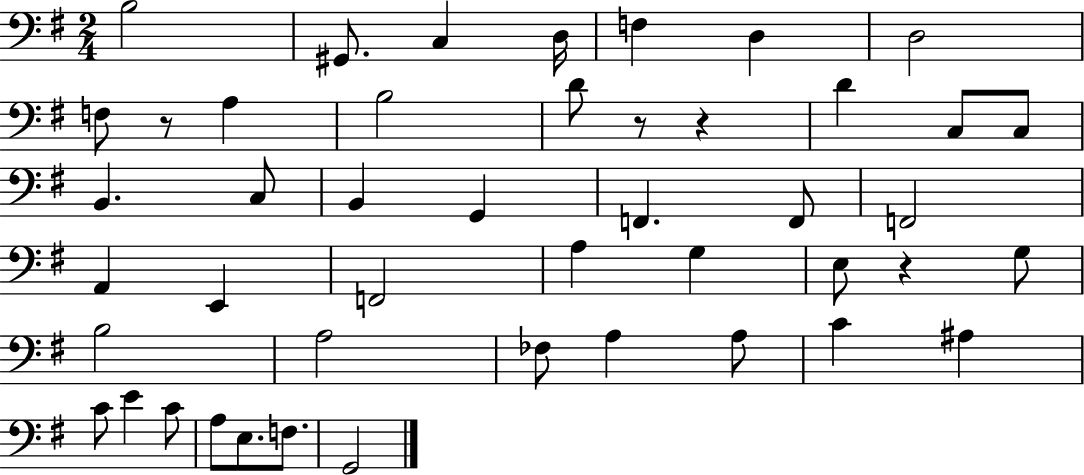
{
  \clef bass
  \numericTimeSignature
  \time 2/4
  \key g \major
  b2 | gis,8. c4 d16 | f4 d4 | d2 | \break f8 r8 a4 | b2 | d'8 r8 r4 | d'4 c8 c8 | \break b,4. c8 | b,4 g,4 | f,4. f,8 | f,2 | \break a,4 e,4 | f,2 | a4 g4 | e8 r4 g8 | \break b2 | a2 | fes8 a4 a8 | c'4 ais4 | \break c'8 e'4 c'8 | a8 e8. f8. | g,2 | \bar "|."
}